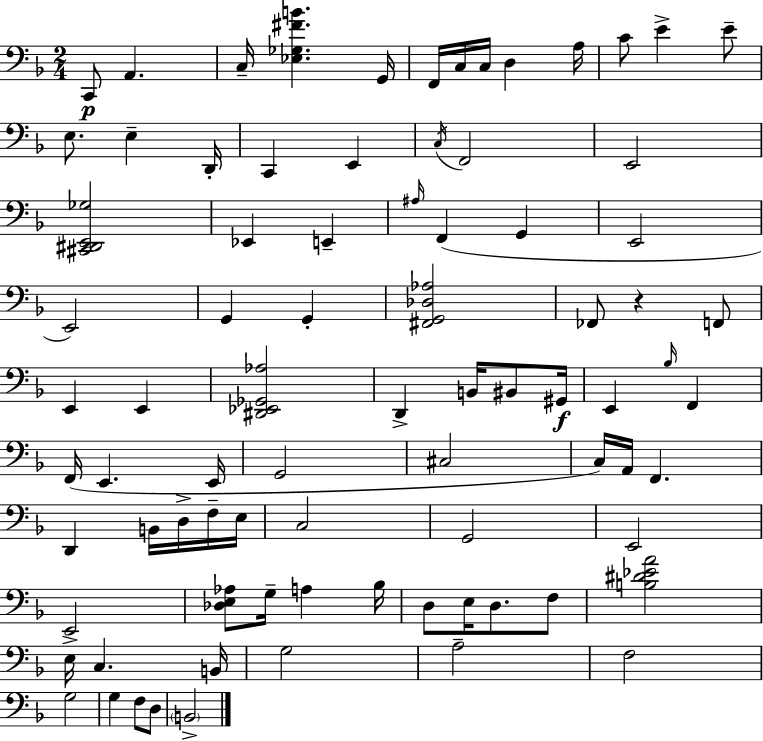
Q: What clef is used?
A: bass